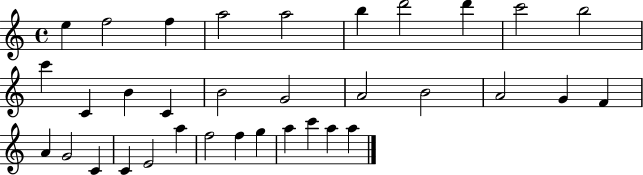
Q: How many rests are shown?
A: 0